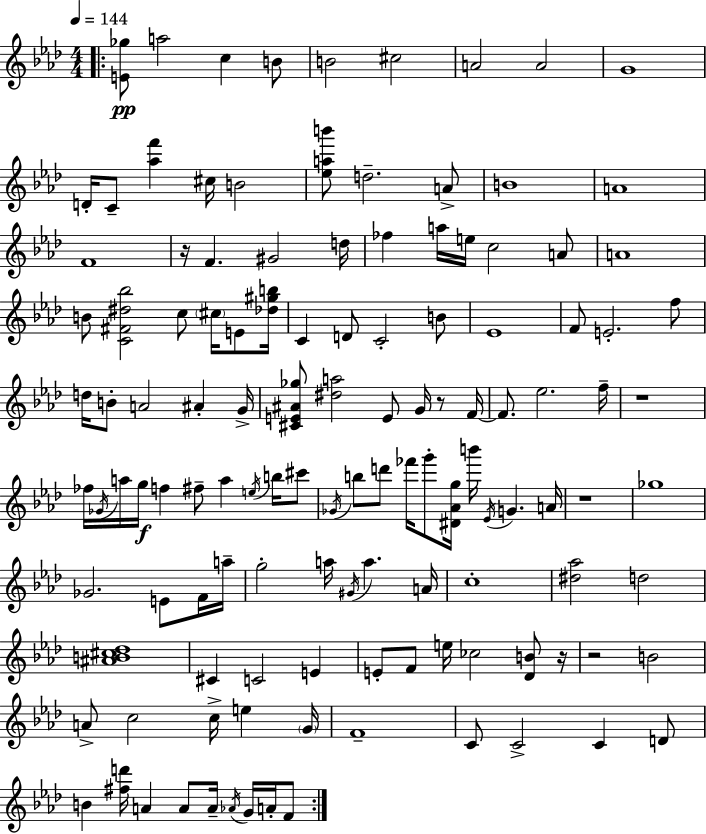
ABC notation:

X:1
T:
M:4/4
L:1/8
Q:1/4=144
K:Fm
|: !pp![=E_g] =a4 c2 =B | =B4 ^c4 | =A4 =A4 | G8 |
.=D/2 !tenuto!C [af']2 ^c/2 =B4 | [e=a=b'] !tenuto!=d6 !accent!=A | =B8 | =A8 |
F8 | z/2 F3 ^G4 =d/2 | _f2 =a/2 =e/2 c4 =A | =A8 |
=B [C^F^d_b]4 c ^c/2 =E [_d^g=b]/2 | C2 =D .C4 =B | E8 | F .=E6 f |
=d/2 .=B =A4 .^A2 !accent!G/2 | [^C=E^A_g] [^d=a]4 =E =G/2 z F/2- | F3/2 e6 !tenuto!f/2 | z8 |
_f/2 {/_G/2} =a/2 !f!=g/2 =f2 !tenuto!^f =a2 {/=e/2} =b/2 ^c' | {/_G/2} =b =d' _f'/2 .=g' [^DA=g]/2 =b'/2 {/E/2} =G3 =A/2 | z8 | _g8 |
_G6 =E F/2 !tenuto!=a/2 | .g4 =a/2 {/^G/2} =a3 =A/2 | .c8 | [^da]4 =d4 |
[^A=B^cd]8 | ^C2 =C4 =E2 | .=E F =e/2 _c4 [D=B] z/2 | z4 =B4 |
!accent!=A c4 !accent!c/2 =e2 G/2 | !tenuto!F8 | C !accent!C4 C2 =D | =B2 [^f=d']/2 =A2 =A !tenuto!=A/2 {/_A/2} G/2 .=A/2 =F :|